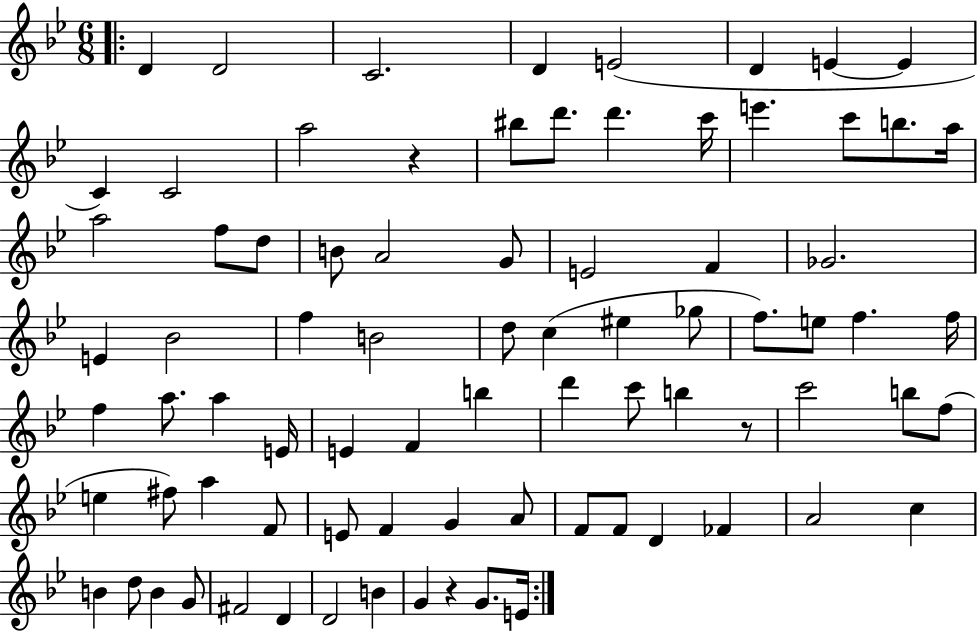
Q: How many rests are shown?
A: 3